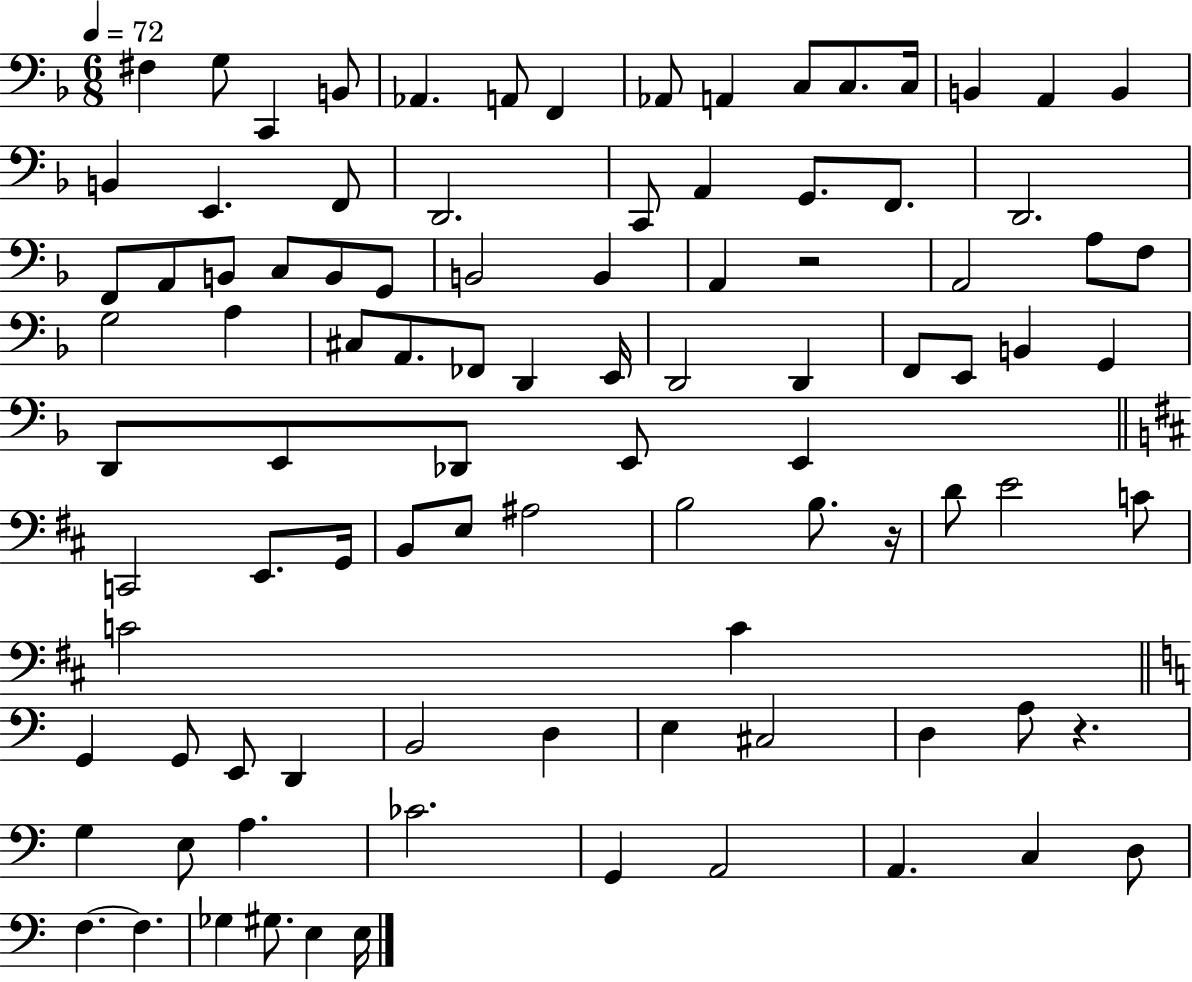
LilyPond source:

{
  \clef bass
  \numericTimeSignature
  \time 6/8
  \key f \major
  \tempo 4 = 72
  fis4 g8 c,4 b,8 | aes,4. a,8 f,4 | aes,8 a,4 c8 c8. c16 | b,4 a,4 b,4 | \break b,4 e,4. f,8 | d,2. | c,8 a,4 g,8. f,8. | d,2. | \break f,8 a,8 b,8 c8 b,8 g,8 | b,2 b,4 | a,4 r2 | a,2 a8 f8 | \break g2 a4 | cis8 a,8. fes,8 d,4 e,16 | d,2 d,4 | f,8 e,8 b,4 g,4 | \break d,8 e,8 des,8 e,8 e,4 | \bar "||" \break \key d \major c,2 e,8. g,16 | b,8 e8 ais2 | b2 b8. r16 | d'8 e'2 c'8 | \break c'2 c'4 | \bar "||" \break \key a \minor g,4 g,8 e,8 d,4 | b,2 d4 | e4 cis2 | d4 a8 r4. | \break g4 e8 a4. | ces'2. | g,4 a,2 | a,4. c4 d8 | \break f4.~ f4. | ges4 gis8. e4 e16 | \bar "|."
}